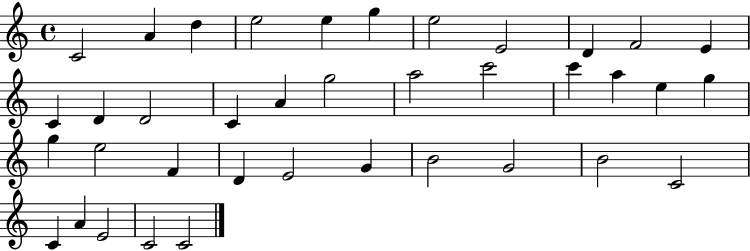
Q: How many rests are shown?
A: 0